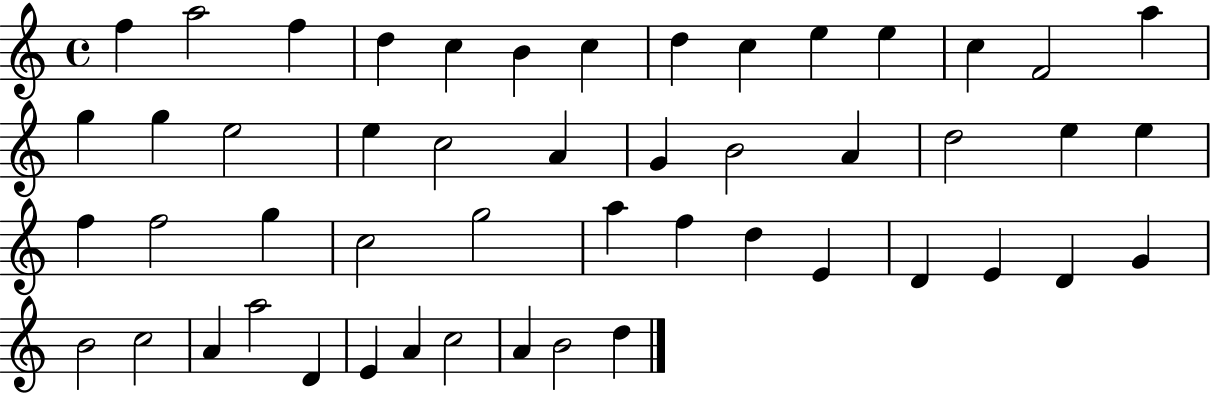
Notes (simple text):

F5/q A5/h F5/q D5/q C5/q B4/q C5/q D5/q C5/q E5/q E5/q C5/q F4/h A5/q G5/q G5/q E5/h E5/q C5/h A4/q G4/q B4/h A4/q D5/h E5/q E5/q F5/q F5/h G5/q C5/h G5/h A5/q F5/q D5/q E4/q D4/q E4/q D4/q G4/q B4/h C5/h A4/q A5/h D4/q E4/q A4/q C5/h A4/q B4/h D5/q